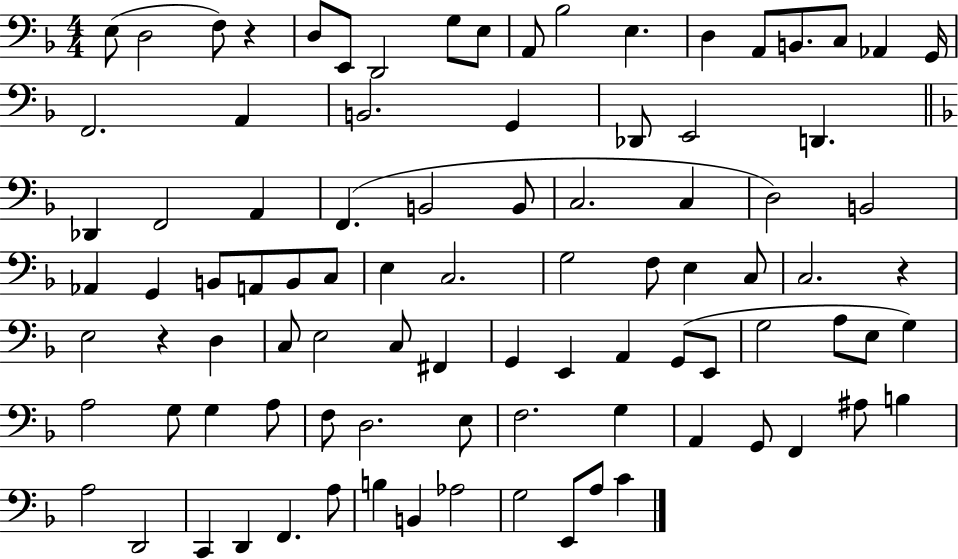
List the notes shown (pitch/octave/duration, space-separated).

E3/e D3/h F3/e R/q D3/e E2/e D2/h G3/e E3/e A2/e Bb3/h E3/q. D3/q A2/e B2/e. C3/e Ab2/q G2/s F2/h. A2/q B2/h. G2/q Db2/e E2/h D2/q. Db2/q F2/h A2/q F2/q. B2/h B2/e C3/h. C3/q D3/h B2/h Ab2/q G2/q B2/e A2/e B2/e C3/e E3/q C3/h. G3/h F3/e E3/q C3/e C3/h. R/q E3/h R/q D3/q C3/e E3/h C3/e F#2/q G2/q E2/q A2/q G2/e E2/e G3/h A3/e E3/e G3/q A3/h G3/e G3/q A3/e F3/e D3/h. E3/e F3/h. G3/q A2/q G2/e F2/q A#3/e B3/q A3/h D2/h C2/q D2/q F2/q. A3/e B3/q B2/q Ab3/h G3/h E2/e A3/e C4/q